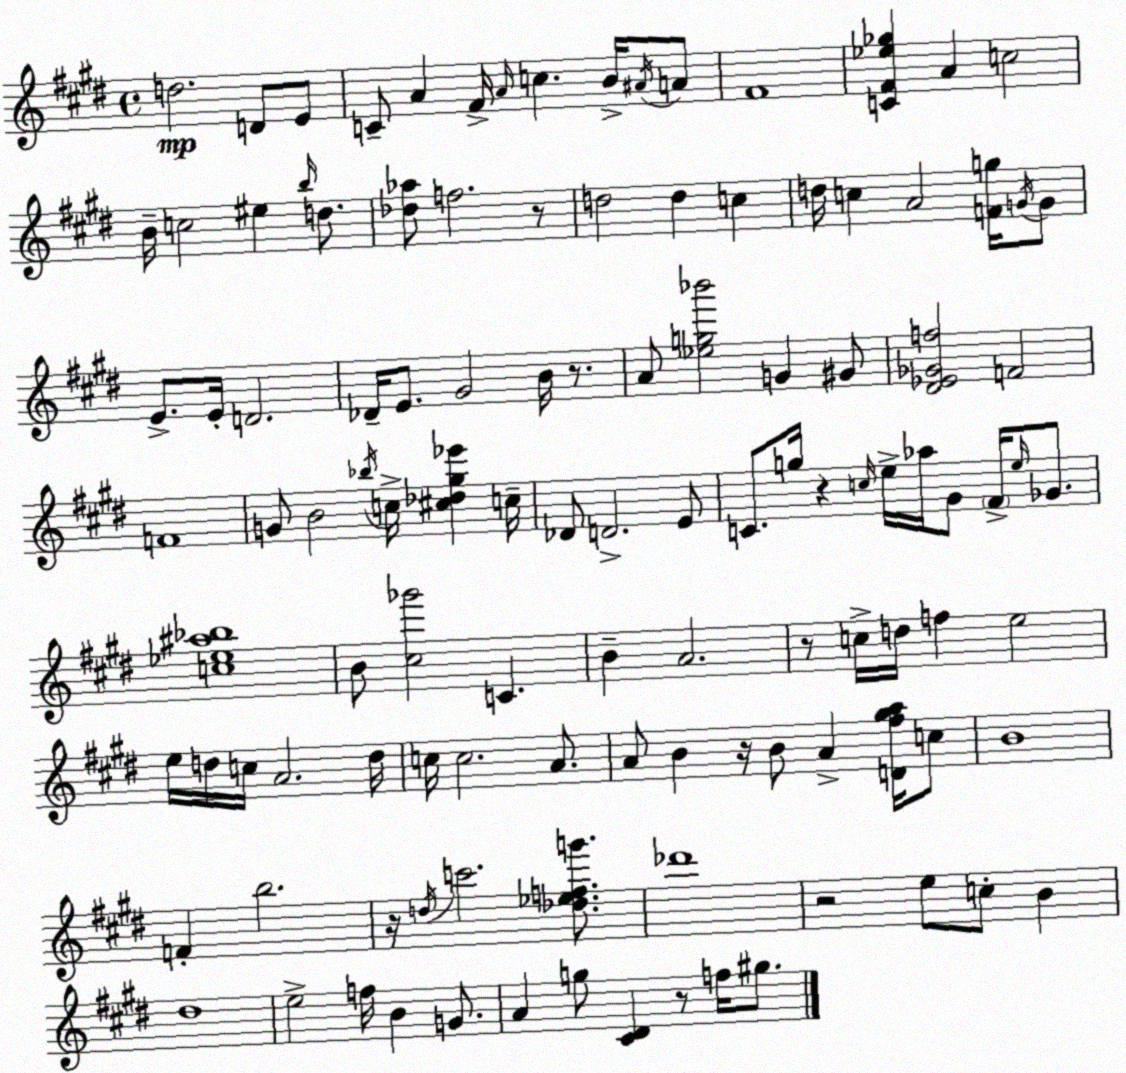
X:1
T:
M:C
L:1/8
K:E
!mp!=d6 =D E | !tenuto!=C A2 !accent!F/2 {A/2} =c3 !accent!B/2 {/^A/2} =A | F8 | [=CF_e_g]2 A2 =c4 |
!tenuto!B/2 =c4 ^e2 {b/2} =d3/2 | [_d_a] =f6 z | =d4 =d2 =c2 | =d/2 =c2 A4 [=F=g]/2 {/=G/2} =G |
!accent!E3/2 .E/2 =D6 | !tenuto!_D/2 E3/2 G4 B/2 z3/2 | A [_e=g_b']4 =G2 ^G | [D_E_G=f]4 =F4 |
=F8 | =G B4 {/_b/2} !accent!=c/2 [^c_d^g_e']2 !tenuto!=c/2 | _D !accent!=D6 E | =C3/2 =g/2 z2 {=c/2} !accent!e/2 _a/2 ^G !accent!F/2 {e/2} _G3/2 |
[=c_e^a_b]8 | B [c_g']4 =C3 | !tenuto!B2 A6 | z !accent!=c/2 =d/2 =f2 e4 |
e/2 =d/2 =c/2 A6 =d/2 | =c/2 =c6 A3/2 | A B2 z/2 B !accent!A2 [=Dfga]/2 =c | B8 |
.=F2 b6 | z/2 {/=d/2} =c'6 [_d_e=f=g']3/2 | _d'8 | z4 e .=c B2 |
d8 | !accent!e4 =f/2 B2 =G3/2 | A2 =g [CD]2 z =f/2 ^g3/2 |]